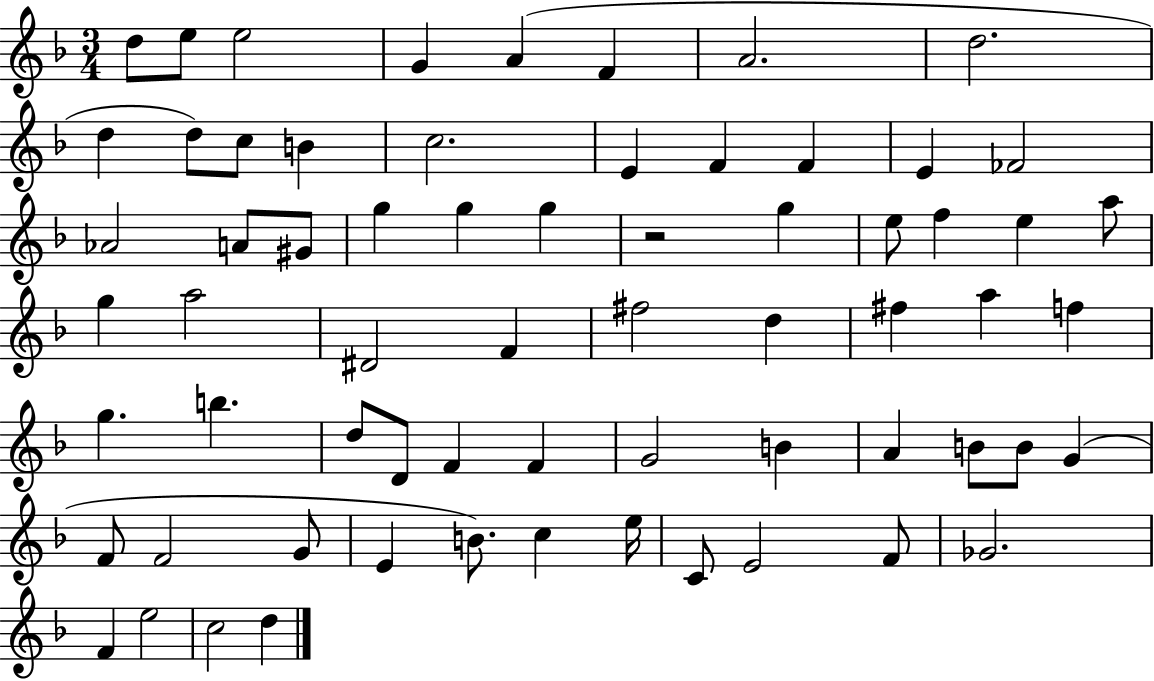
D5/e E5/e E5/h G4/q A4/q F4/q A4/h. D5/h. D5/q D5/e C5/e B4/q C5/h. E4/q F4/q F4/q E4/q Fb4/h Ab4/h A4/e G#4/e G5/q G5/q G5/q R/h G5/q E5/e F5/q E5/q A5/e G5/q A5/h D#4/h F4/q F#5/h D5/q F#5/q A5/q F5/q G5/q. B5/q. D5/e D4/e F4/q F4/q G4/h B4/q A4/q B4/e B4/e G4/q F4/e F4/h G4/e E4/q B4/e. C5/q E5/s C4/e E4/h F4/e Gb4/h. F4/q E5/h C5/h D5/q